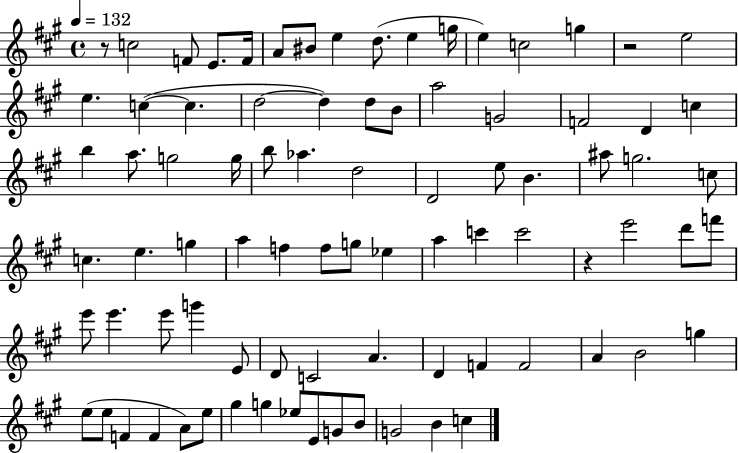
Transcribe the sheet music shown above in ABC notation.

X:1
T:
M:C
L:1/8
Q:1/4=132
K:A
z =c4 =F E3/2 =F/2 | A ^B e2 (d3/2 e2 =g/2 | e2) =c4 =g2 | z4 e4 |
e3 (=c2- =c3 | d4- d2) d B | a4 =G4 | =F4 D2 =c2 |
b2 a3/2 =g4 =g/2 | b _a3 d4 | D4 e B3 | ^a =g6 =c |
=c3 e3 =g2 | a2 =f2 =f =g _e2 | a2 =c'2 =c'4 | z2 e'4 d' =f' |
e' e'3 e' =g'2 E | D =C4 A3 | D2 =F2 =F4 | A2 B4 =g2 |
(e e =F2 =F2 A) e | g2 =g2 _e =E =G B | =G4 B2 =c2 |]